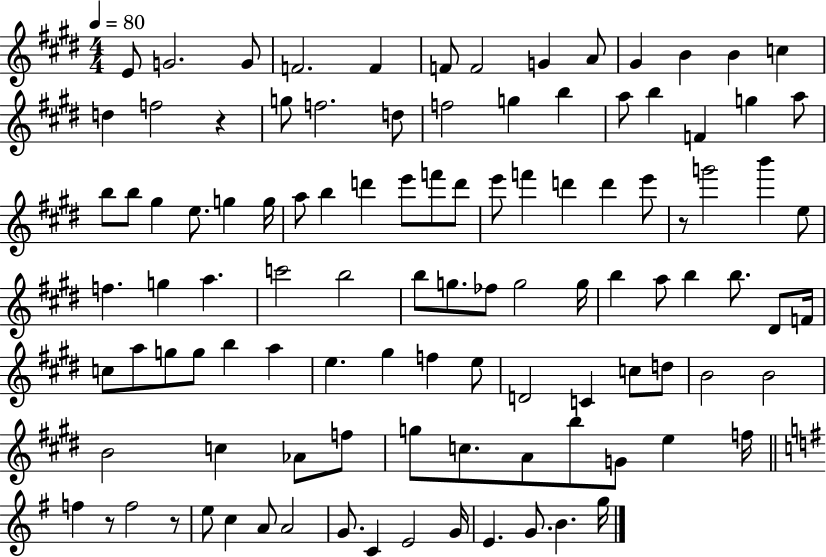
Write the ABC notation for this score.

X:1
T:
M:4/4
L:1/8
Q:1/4=80
K:E
E =G6 =G | =F6 =F2 | =F =F4 =G2 A | G2 B2 B2 =c2 |
=d2 =f4 z2 | =g =f6 =d | =f4 =g2 b2 | a b2 =F2 =g2 a |
b b g2 e3/2 =g2 =g/2 | a b2 =d'2 e' =f' =d' | e' =f'2 =d'2 =d'2 e' | z =g'4 b'2 e |
=f3 =g2 a3 | =c'4 b4 | b =g3/2 _f =g4 =g/2 | b2 a b2 b3/2 D =F/2 |
=c a =g =g b2 a2 | e3 g2 =f2 e | =D4 =C2 =c =d | B4 B4 |
B4 =c2 _A =f | =g =c3/2 A b =G e2 =f/2 ||
K:G
=f2 z =f4 z | e c2 A A4 | G3/2 C2 E4 G/2 | E3 G3/2 B3 g/2 |]